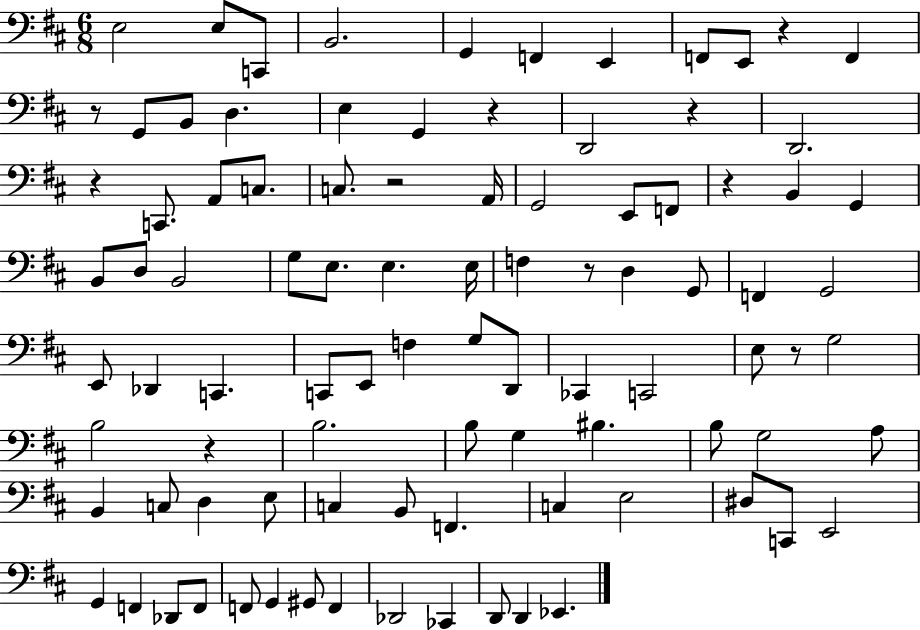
E3/h E3/e C2/e B2/h. G2/q F2/q E2/q F2/e E2/e R/q F2/q R/e G2/e B2/e D3/q. E3/q G2/q R/q D2/h R/q D2/h. R/q C2/e. A2/e C3/e. C3/e. R/h A2/s G2/h E2/e F2/e R/q B2/q G2/q B2/e D3/e B2/h G3/e E3/e. E3/q. E3/s F3/q R/e D3/q G2/e F2/q G2/h E2/e Db2/q C2/q. C2/e E2/e F3/q G3/e D2/e Cb2/q C2/h E3/e R/e G3/h B3/h R/q B3/h. B3/e G3/q B#3/q. B3/e G3/h A3/e B2/q C3/e D3/q E3/e C3/q B2/e F2/q. C3/q E3/h D#3/e C2/e E2/h G2/q F2/q Db2/e F2/e F2/e G2/q G#2/e F2/q Db2/h Cb2/q D2/e D2/q Eb2/q.